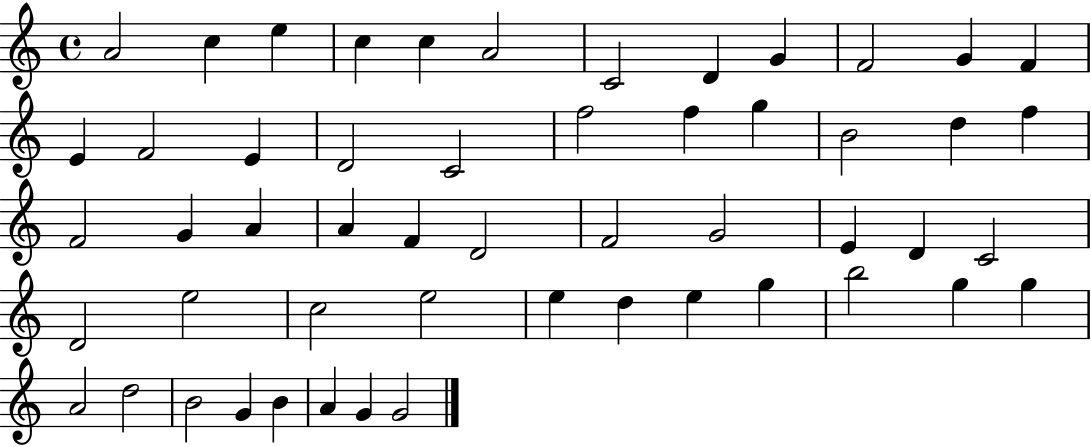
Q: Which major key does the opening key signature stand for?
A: C major